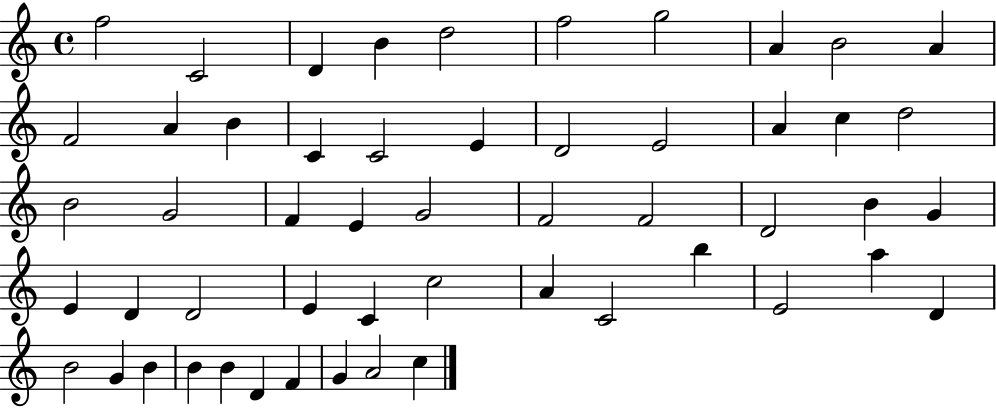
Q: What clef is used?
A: treble